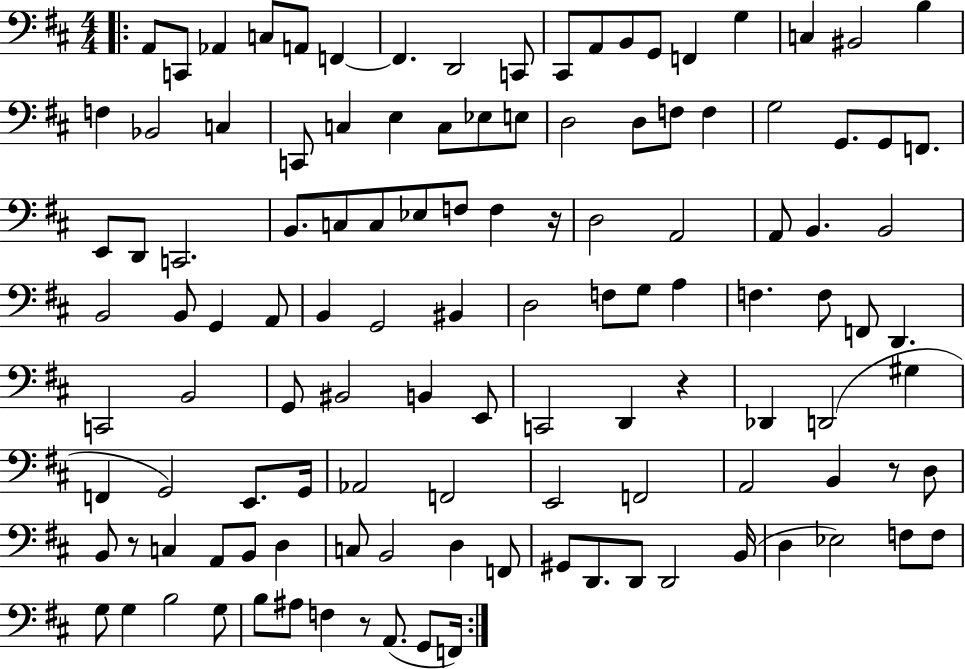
{
  \clef bass
  \numericTimeSignature
  \time 4/4
  \key d \major
  \repeat volta 2 { \bar ".|:" a,8 c,8 aes,4 c8 a,8 f,4~ | f,4. d,2 c,8 | cis,8 a,8 b,8 g,8 f,4 g4 | c4 bis,2 b4 | \break f4 bes,2 c4 | c,8 c4 e4 c8 ees8 e8 | d2 d8 f8 f4 | g2 g,8. g,8 f,8. | \break e,8 d,8 c,2. | b,8. c8 c8 ees8 f8 f4 r16 | d2 a,2 | a,8 b,4. b,2 | \break b,2 b,8 g,4 a,8 | b,4 g,2 bis,4 | d2 f8 g8 a4 | f4. f8 f,8 d,4. | \break c,2 b,2 | g,8 bis,2 b,4 e,8 | c,2 d,4 r4 | des,4 d,2( gis4 | \break f,4 g,2) e,8. g,16 | aes,2 f,2 | e,2 f,2 | a,2 b,4 r8 d8 | \break b,8 r8 c4 a,8 b,8 d4 | c8 b,2 d4 f,8 | gis,8 d,8. d,8 d,2 b,16( | d4 ees2) f8 f8 | \break g8 g4 b2 g8 | b8 ais8 f4 r8 a,8.( g,8 f,16) | }
}